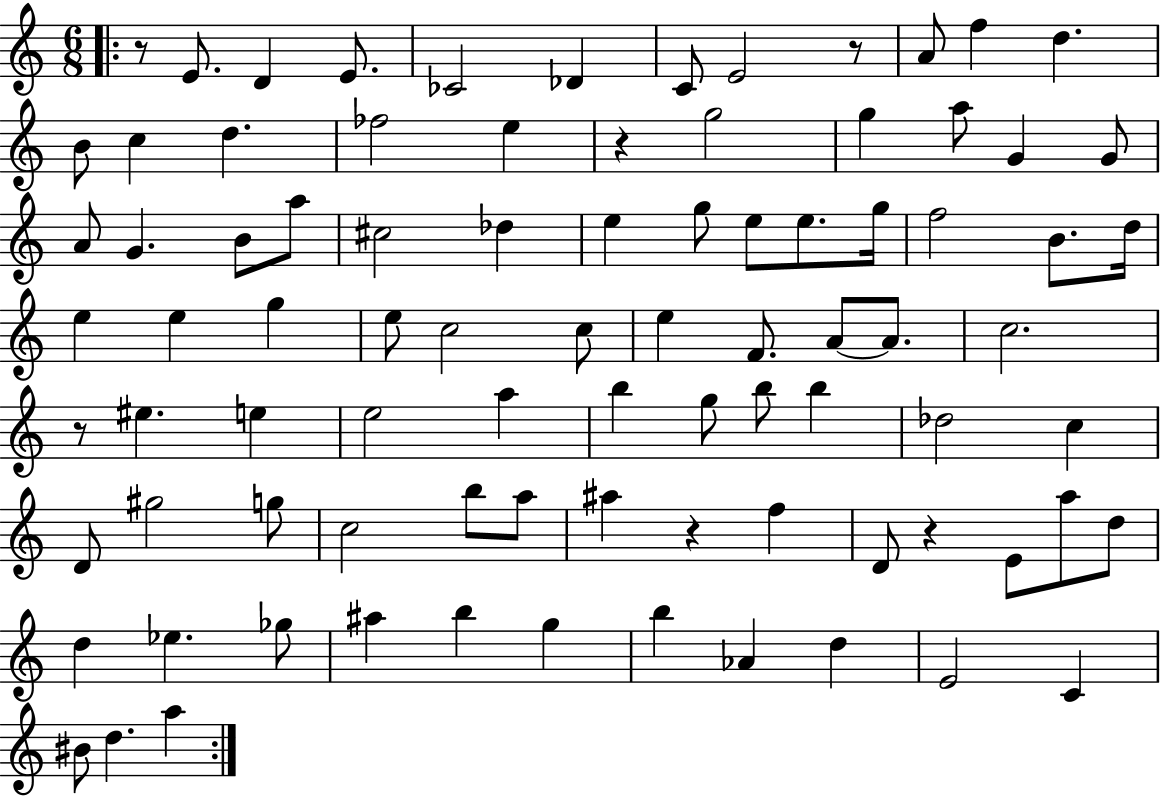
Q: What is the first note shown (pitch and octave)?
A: E4